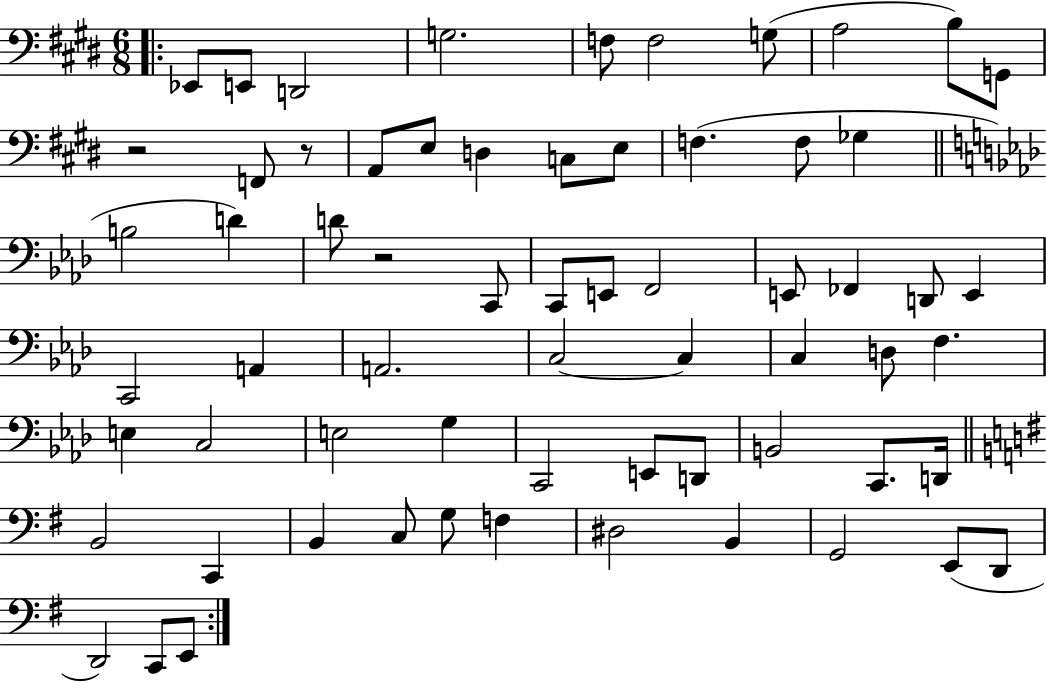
{
  \clef bass
  \numericTimeSignature
  \time 6/8
  \key e \major
  \repeat volta 2 { \bar ".|:" ees,8 e,8 d,2 | g2. | f8 f2 g8( | a2 b8) g,8 | \break r2 f,8 r8 | a,8 e8 d4 c8 e8 | f4.( f8 ges4 | \bar "||" \break \key aes \major b2 d'4) | d'8 r2 c,8 | c,8 e,8 f,2 | e,8 fes,4 d,8 e,4 | \break c,2 a,4 | a,2. | c2~ c4 | c4 d8 f4. | \break e4 c2 | e2 g4 | c,2 e,8 d,8 | b,2 c,8. d,16 | \break \bar "||" \break \key g \major b,2 c,4 | b,4 c8 g8 f4 | dis2 b,4 | g,2 e,8( d,8 | \break d,2) c,8 e,8 | }
}